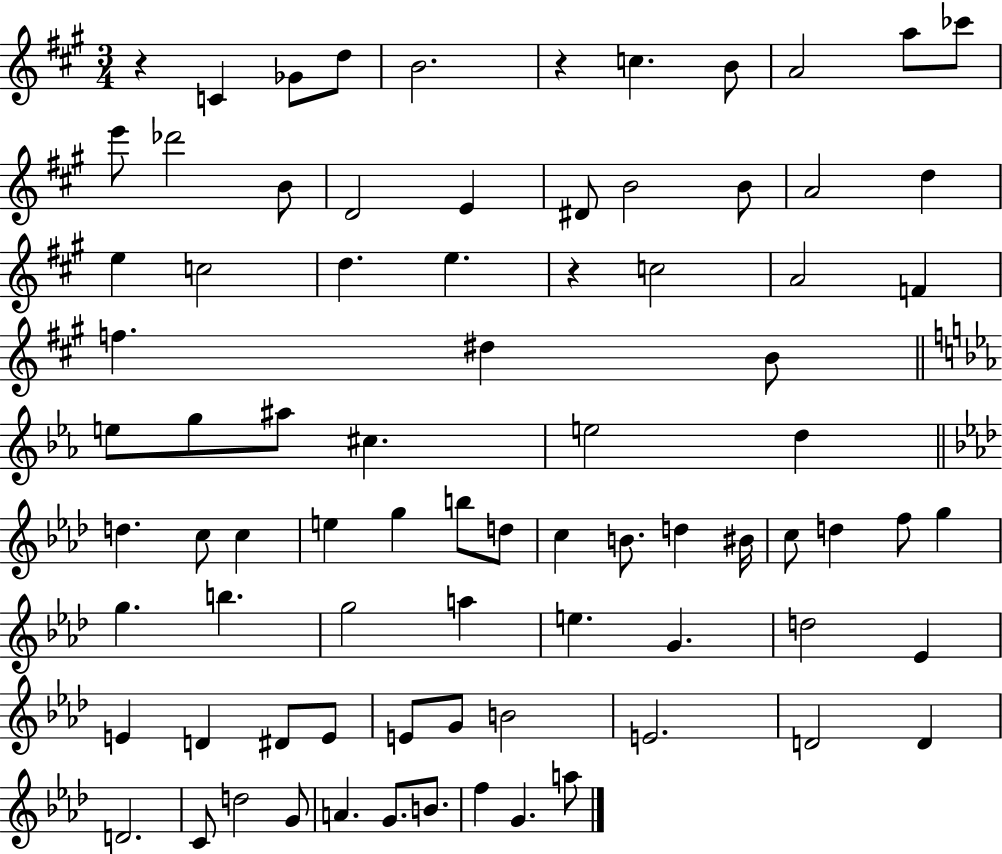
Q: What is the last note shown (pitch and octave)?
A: A5